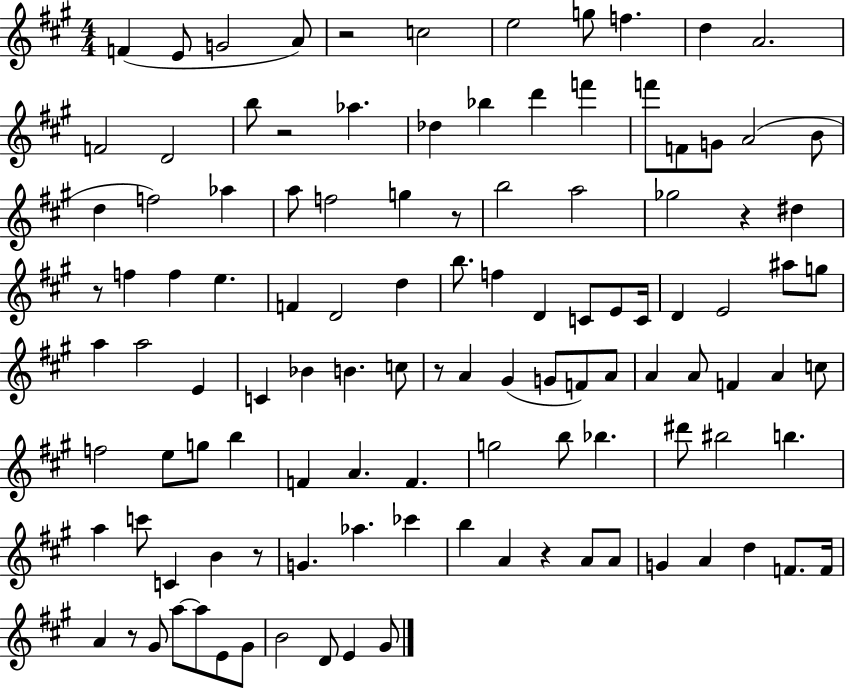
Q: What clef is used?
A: treble